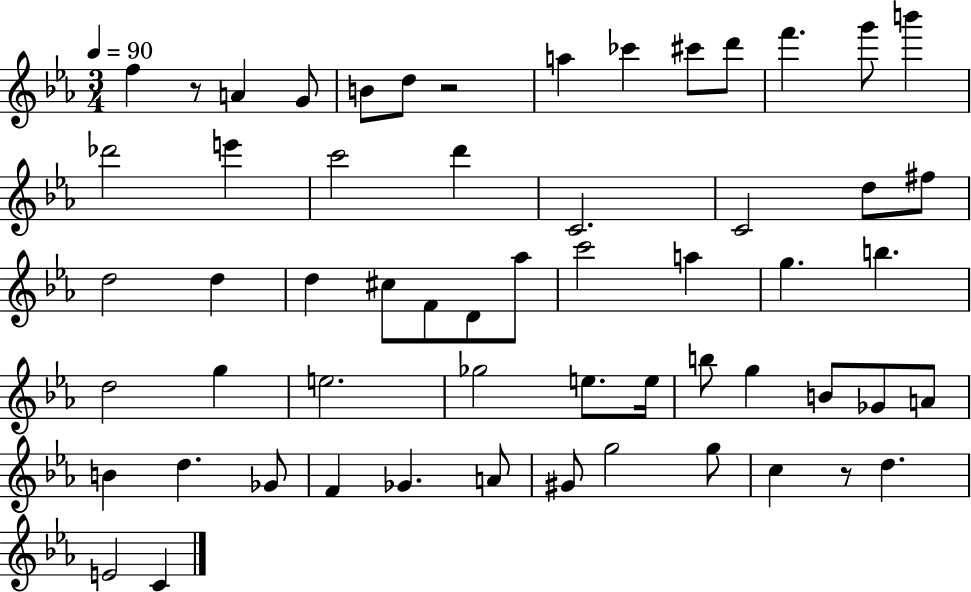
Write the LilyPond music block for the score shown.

{
  \clef treble
  \numericTimeSignature
  \time 3/4
  \key ees \major
  \tempo 4 = 90
  f''4 r8 a'4 g'8 | b'8 d''8 r2 | a''4 ces'''4 cis'''8 d'''8 | f'''4. g'''8 b'''4 | \break des'''2 e'''4 | c'''2 d'''4 | c'2. | c'2 d''8 fis''8 | \break d''2 d''4 | d''4 cis''8 f'8 d'8 aes''8 | c'''2 a''4 | g''4. b''4. | \break d''2 g''4 | e''2. | ges''2 e''8. e''16 | b''8 g''4 b'8 ges'8 a'8 | \break b'4 d''4. ges'8 | f'4 ges'4. a'8 | gis'8 g''2 g''8 | c''4 r8 d''4. | \break e'2 c'4 | \bar "|."
}